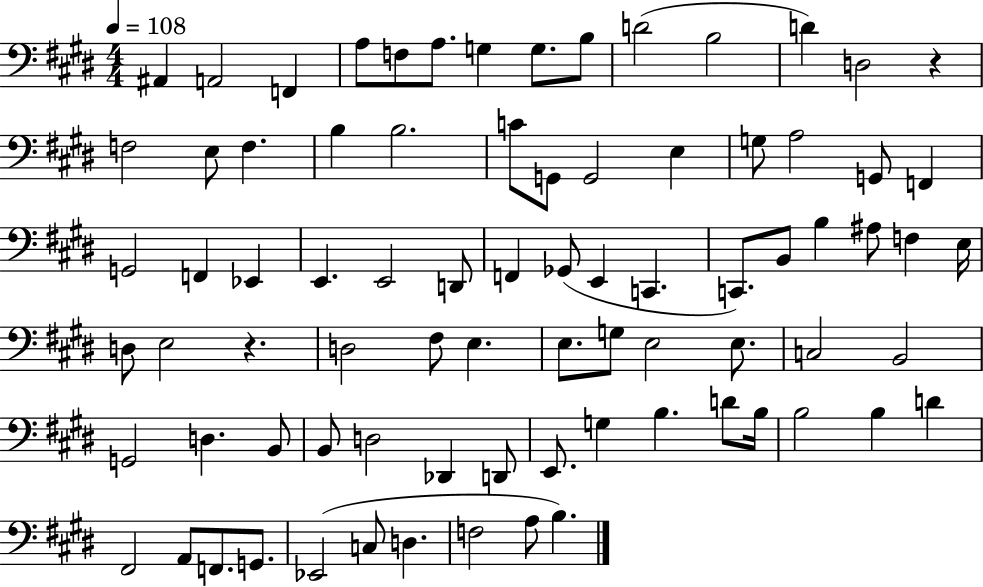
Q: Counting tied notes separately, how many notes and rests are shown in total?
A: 80